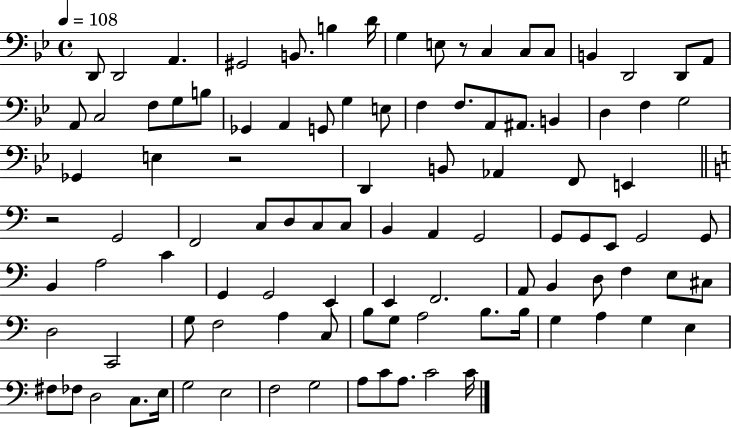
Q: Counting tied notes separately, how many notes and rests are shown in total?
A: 101